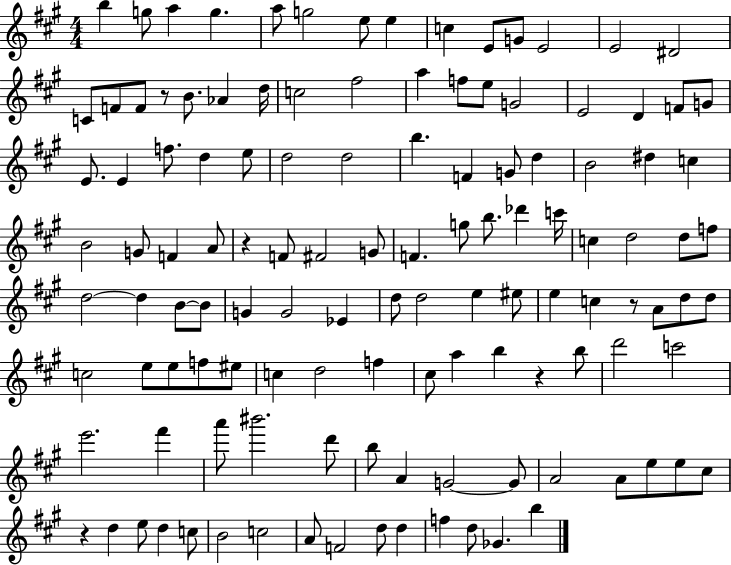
{
  \clef treble
  \numericTimeSignature
  \time 4/4
  \key a \major
  b''4 g''8 a''4 g''4. | a''8 g''2 e''8 e''4 | c''4 e'8 g'8 e'2 | e'2 dis'2 | \break c'8 f'8 f'8 r8 b'8. aes'4 d''16 | c''2 fis''2 | a''4 f''8 e''8 g'2 | e'2 d'4 f'8 g'8 | \break e'8. e'4 f''8. d''4 e''8 | d''2 d''2 | b''4. f'4 g'8 d''4 | b'2 dis''4 c''4 | \break b'2 g'8 f'4 a'8 | r4 f'8 fis'2 g'8 | f'4. g''8 b''8. des'''4 c'''16 | c''4 d''2 d''8 f''8 | \break d''2~ d''4 b'8~ b'8 | g'4 g'2 ees'4 | d''8 d''2 e''4 eis''8 | e''4 c''4 r8 a'8 d''8 d''8 | \break c''2 e''8 e''8 f''8 eis''8 | c''4 d''2 f''4 | cis''8 a''4 b''4 r4 b''8 | d'''2 c'''2 | \break e'''2. fis'''4 | a'''8 bis'''2. d'''8 | b''8 a'4 g'2~ g'8 | a'2 a'8 e''8 e''8 cis''8 | \break r4 d''4 e''8 d''4 c''8 | b'2 c''2 | a'8 f'2 d''8 d''4 | f''4 d''8 ges'4. b''4 | \break \bar "|."
}